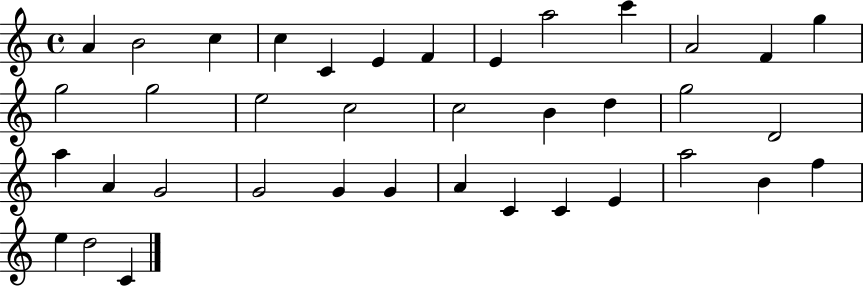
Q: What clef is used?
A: treble